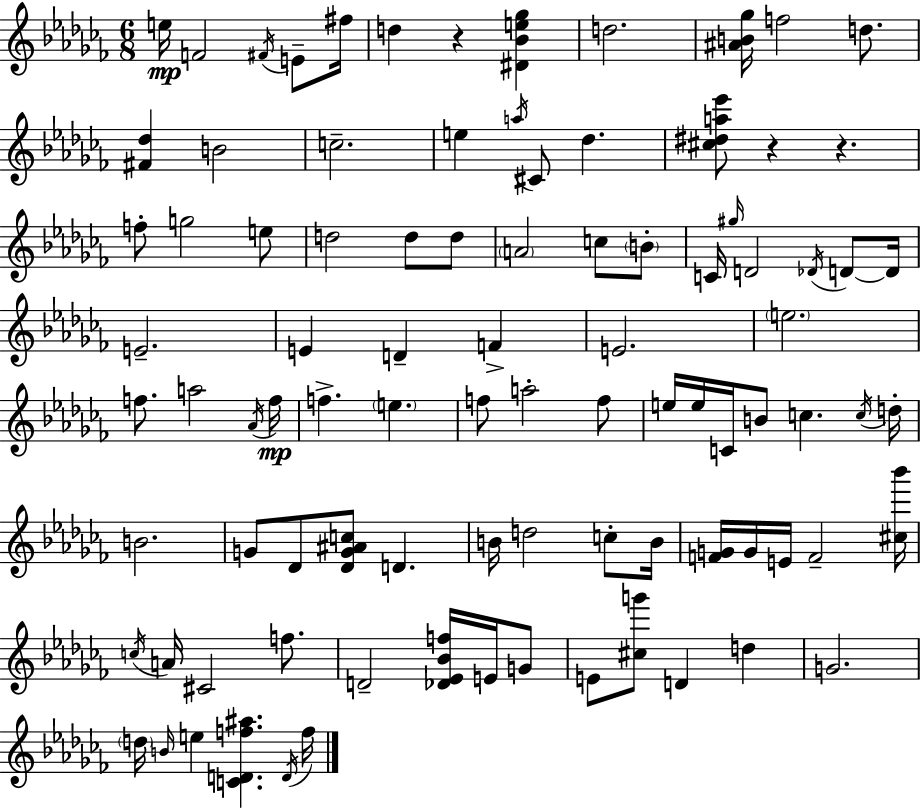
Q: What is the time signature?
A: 6/8